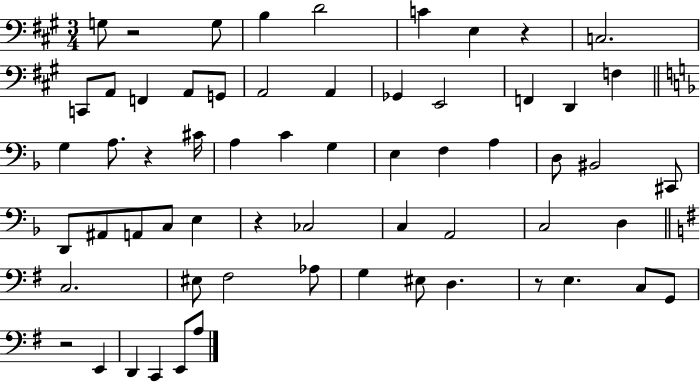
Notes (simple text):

G3/e R/h G3/e B3/q D4/h C4/q E3/q R/q C3/h. C2/e A2/e F2/q A2/e G2/e A2/h A2/q Gb2/q E2/h F2/q D2/q F3/q G3/q A3/e. R/q C#4/s A3/q C4/q G3/q E3/q F3/q A3/q D3/e B#2/h C#2/e D2/e A#2/e A2/e C3/e E3/q R/q Cb3/h C3/q A2/h C3/h D3/q C3/h. E#3/e F#3/h Ab3/e G3/q E#3/e D3/q. R/e E3/q. C3/e G2/e R/h E2/q D2/q C2/q E2/e A3/e